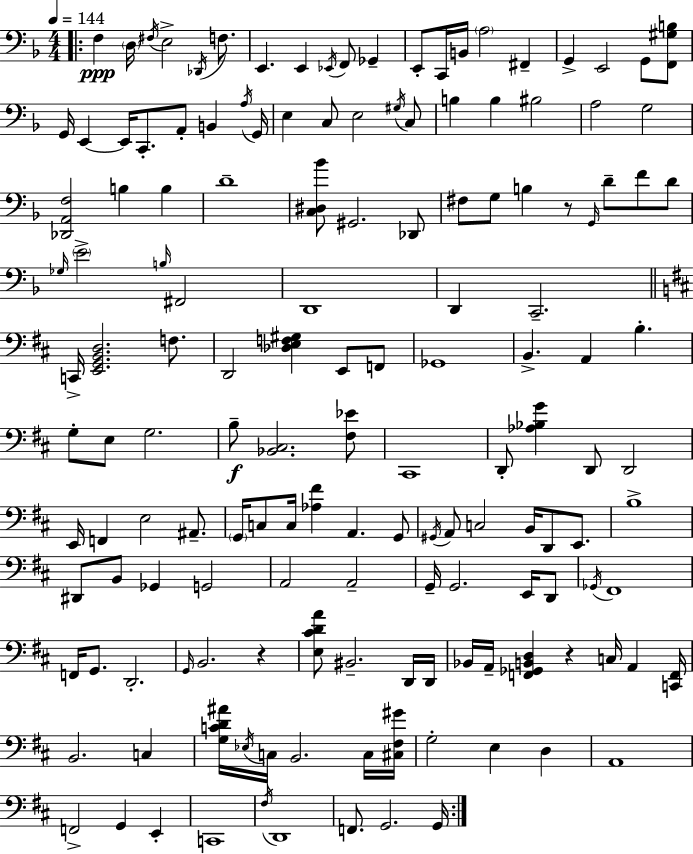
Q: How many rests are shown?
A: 3